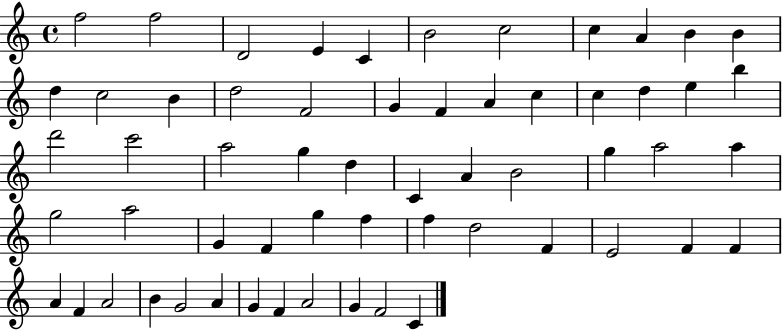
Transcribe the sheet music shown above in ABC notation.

X:1
T:
M:C
L:1/8
K:C
f4 f4 | D4 E2 C2 | B4 c4 | c2 A2 B2 B2 |
d2 c4 B2 | d4 F4 | G2 F2 A2 c2 | c2 d2 e2 b2 |
d'4 c'4 | a4 g2 d2 | C2 A2 B4 | g2 a4 a2 |
g4 a4 | G2 F2 g2 f2 | f2 d4 F2 | E4 F2 F2 |
A2 F2 A4 | B2 G4 A2 | G2 F2 A4 | G2 F4 C2 |]